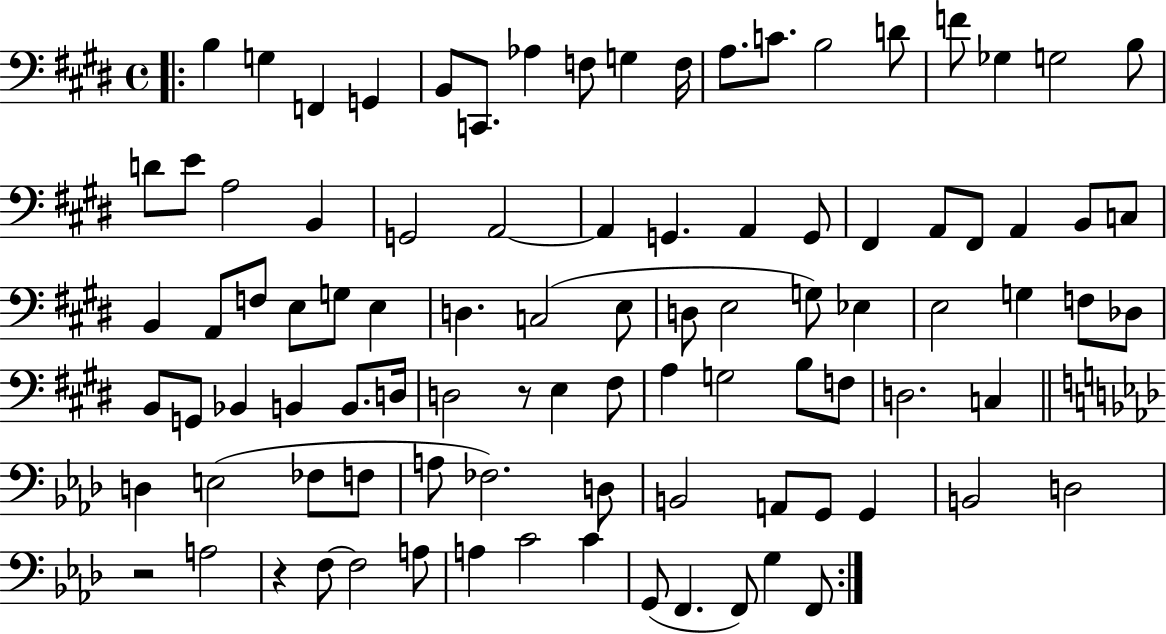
{
  \clef bass
  \time 4/4
  \defaultTimeSignature
  \key e \major
  \repeat volta 2 { \bar ".|:" b4 g4 f,4 g,4 | b,8 c,8. aes4 f8 g4 f16 | a8. c'8. b2 d'8 | f'8 ges4 g2 b8 | \break d'8 e'8 a2 b,4 | g,2 a,2~ | a,4 g,4. a,4 g,8 | fis,4 a,8 fis,8 a,4 b,8 c8 | \break b,4 a,8 f8 e8 g8 e4 | d4. c2( e8 | d8 e2 g8) ees4 | e2 g4 f8 des8 | \break b,8 g,8 bes,4 b,4 b,8. d16 | d2 r8 e4 fis8 | a4 g2 b8 f8 | d2. c4 | \break \bar "||" \break \key f \minor d4 e2( fes8 f8 | a8 fes2.) d8 | b,2 a,8 g,8 g,4 | b,2 d2 | \break r2 a2 | r4 f8~ f2 a8 | a4 c'2 c'4 | g,8( f,4. f,8) g4 f,8 | \break }
}